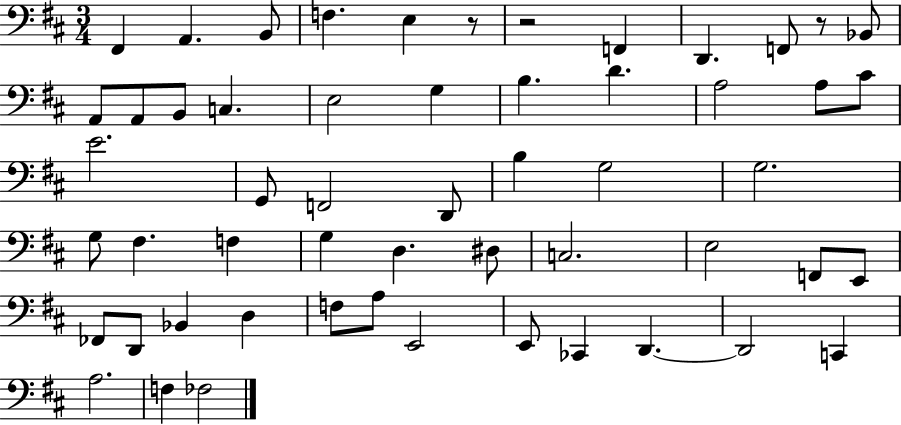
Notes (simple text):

F#2/q A2/q. B2/e F3/q. E3/q R/e R/h F2/q D2/q. F2/e R/e Bb2/e A2/e A2/e B2/e C3/q. E3/h G3/q B3/q. D4/q. A3/h A3/e C#4/e E4/h. G2/e F2/h D2/e B3/q G3/h G3/h. G3/e F#3/q. F3/q G3/q D3/q. D#3/e C3/h. E3/h F2/e E2/e Fb2/e D2/e Bb2/q D3/q F3/e A3/e E2/h E2/e Cb2/q D2/q. D2/h C2/q A3/h. F3/q Fb3/h